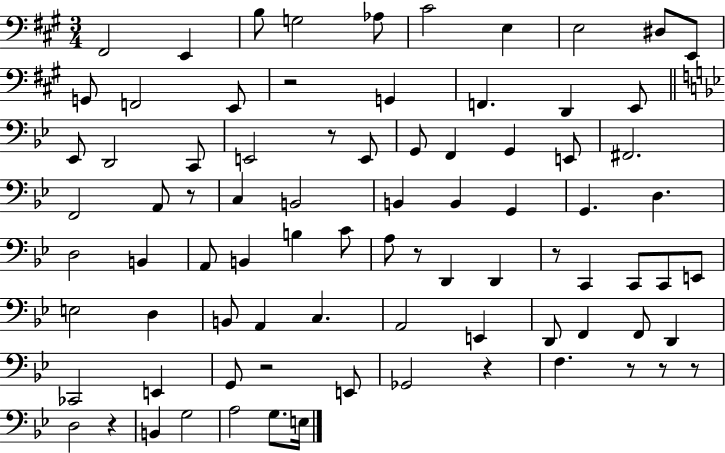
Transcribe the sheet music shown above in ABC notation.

X:1
T:
M:3/4
L:1/8
K:A clef=bass
F,,4 E,,2 | B, =G,4 _A, | C4 E,2 | E,4 ^D, E,, |
=G,, =F,,4 E,, | z4 =G,,2 | =F,,3 D,,2 E,, ||
K:Gm clef=bass
E,, D,,4 C,, | =E,,4 z =E,, | G,, F,,2 G,,2 =E,, | ^F,,6 |
F,,4 A,, z | C,2 =B,,4 | =B,,2 =B,,2 G,,2 | G,,3 D,3 |
D,4 =B,,2 | A,, =B,,2 =B,2 C | A, z D,,2 D,,2 | z C,,2 C,, C,, =E,, |
=E,4 D,2 | =B,, A,,2 C,3 | A,,4 =E,,2 | D,, F,,2 F,, D,,2 |
_C,,4 =E,,2 | G,, z4 =E,, | _G,,4 z2 | F,3 z z z |
D,4 z2 | =B,,2 G,4 | A,4 G,3/2 =E,/2 |]